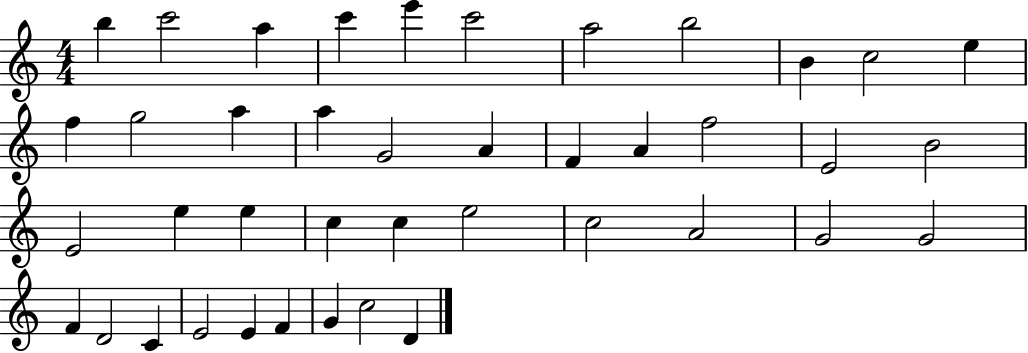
B5/q C6/h A5/q C6/q E6/q C6/h A5/h B5/h B4/q C5/h E5/q F5/q G5/h A5/q A5/q G4/h A4/q F4/q A4/q F5/h E4/h B4/h E4/h E5/q E5/q C5/q C5/q E5/h C5/h A4/h G4/h G4/h F4/q D4/h C4/q E4/h E4/q F4/q G4/q C5/h D4/q